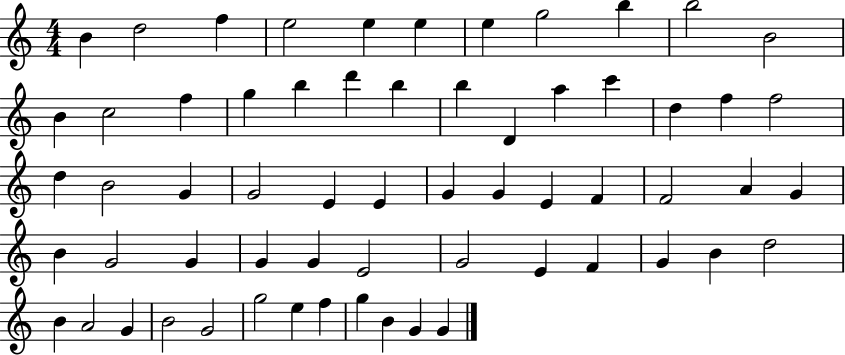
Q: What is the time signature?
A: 4/4